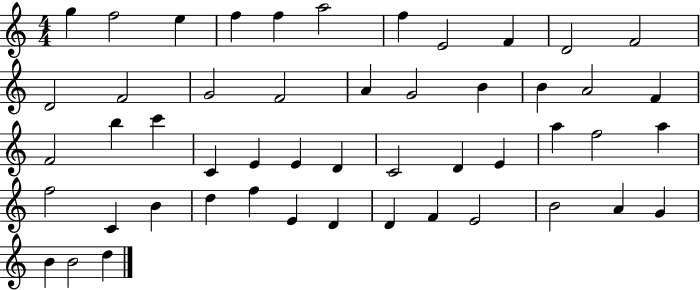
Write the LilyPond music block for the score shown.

{
  \clef treble
  \numericTimeSignature
  \time 4/4
  \key c \major
  g''4 f''2 e''4 | f''4 f''4 a''2 | f''4 e'2 f'4 | d'2 f'2 | \break d'2 f'2 | g'2 f'2 | a'4 g'2 b'4 | b'4 a'2 f'4 | \break f'2 b''4 c'''4 | c'4 e'4 e'4 d'4 | c'2 d'4 e'4 | a''4 f''2 a''4 | \break f''2 c'4 b'4 | d''4 f''4 e'4 d'4 | d'4 f'4 e'2 | b'2 a'4 g'4 | \break b'4 b'2 d''4 | \bar "|."
}